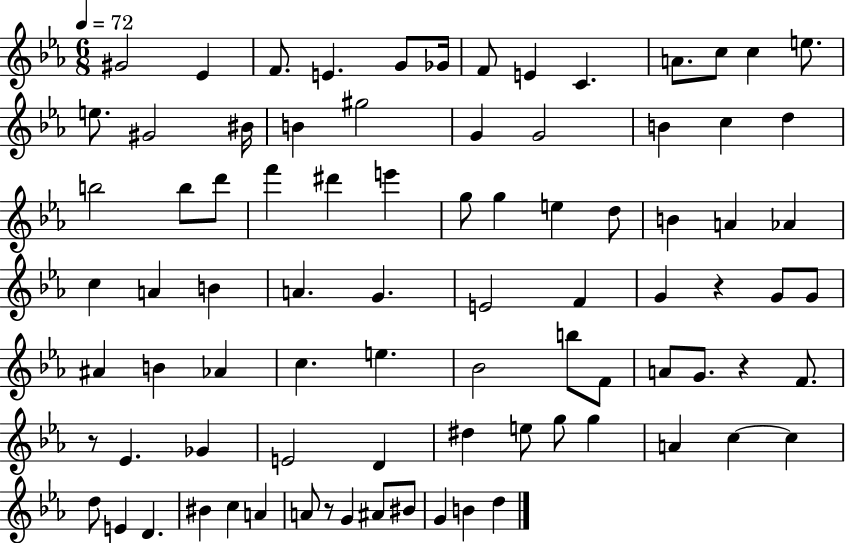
G#4/h Eb4/q F4/e. E4/q. G4/e Gb4/s F4/e E4/q C4/q. A4/e. C5/e C5/q E5/e. E5/e. G#4/h B#4/s B4/q G#5/h G4/q G4/h B4/q C5/q D5/q B5/h B5/e D6/e F6/q D#6/q E6/q G5/e G5/q E5/q D5/e B4/q A4/q Ab4/q C5/q A4/q B4/q A4/q. G4/q. E4/h F4/q G4/q R/q G4/e G4/e A#4/q B4/q Ab4/q C5/q. E5/q. Bb4/h B5/e F4/e A4/e G4/e. R/q F4/e. R/e Eb4/q. Gb4/q E4/h D4/q D#5/q E5/e G5/e G5/q A4/q C5/q C5/q D5/e E4/q D4/q. B#4/q C5/q A4/q A4/e R/e G4/q A#4/e B#4/e G4/q B4/q D5/q